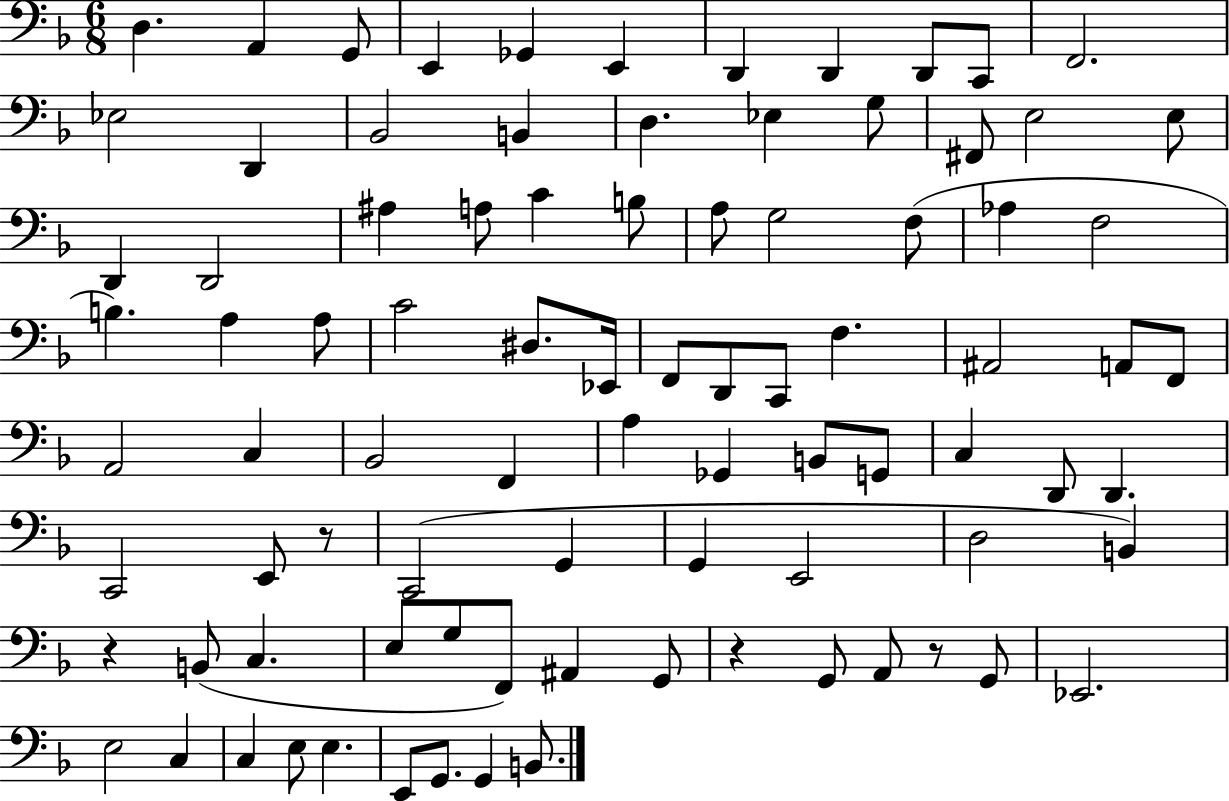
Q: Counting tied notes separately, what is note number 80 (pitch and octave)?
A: E3